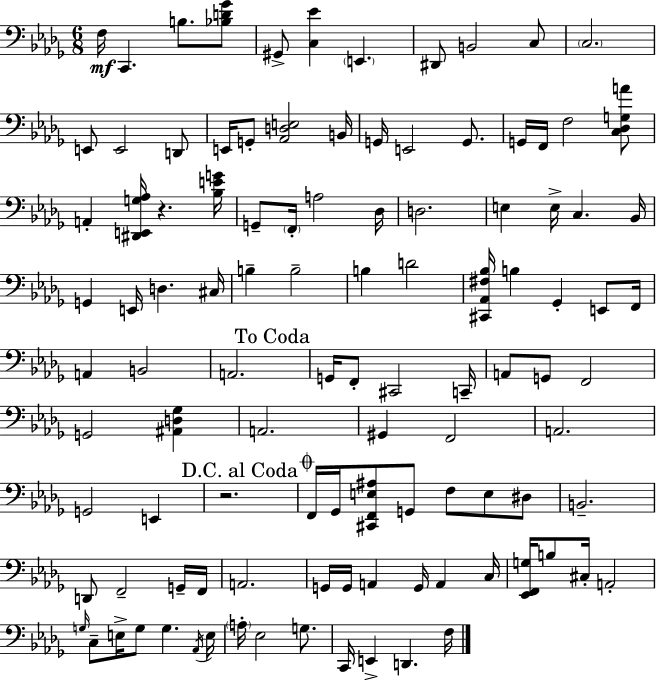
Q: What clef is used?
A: bass